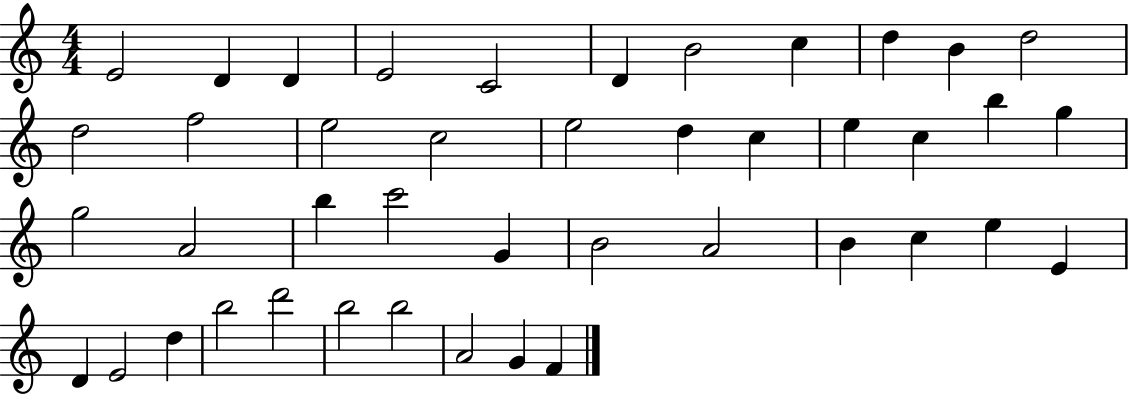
{
  \clef treble
  \numericTimeSignature
  \time 4/4
  \key c \major
  e'2 d'4 d'4 | e'2 c'2 | d'4 b'2 c''4 | d''4 b'4 d''2 | \break d''2 f''2 | e''2 c''2 | e''2 d''4 c''4 | e''4 c''4 b''4 g''4 | \break g''2 a'2 | b''4 c'''2 g'4 | b'2 a'2 | b'4 c''4 e''4 e'4 | \break d'4 e'2 d''4 | b''2 d'''2 | b''2 b''2 | a'2 g'4 f'4 | \break \bar "|."
}